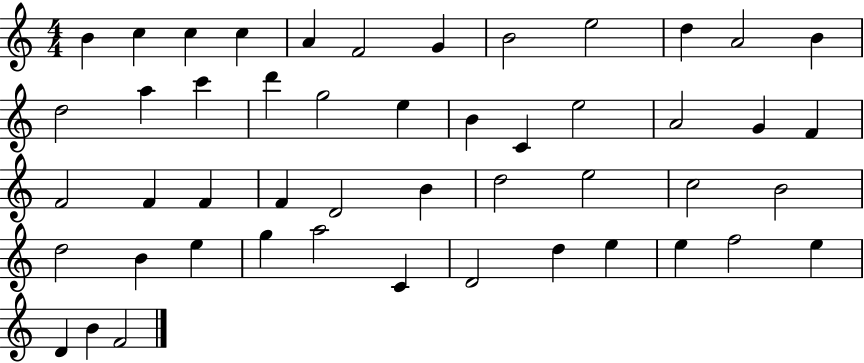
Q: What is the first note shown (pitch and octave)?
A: B4